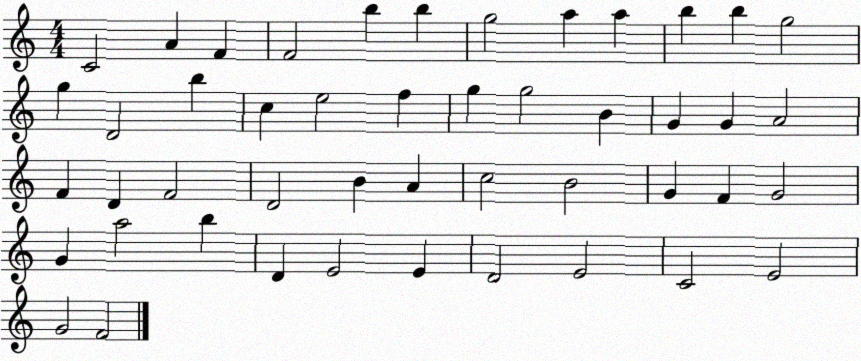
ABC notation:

X:1
T:
M:4/4
L:1/8
K:C
C4 A2 F2 | F4 b2 b2 | g4 a2 a2 | b2 b2 g4 |
g2 D4 b2 | c2 e4 f2 | g2 g4 B2 | G2 G2 A4 |
F2 D2 F4 | D4 B2 A2 | c4 B4 | G2 F2 G4 |
G2 a4 b2 | D2 E4 E2 | D4 E4 | C4 E4 |
G4 F4 |]